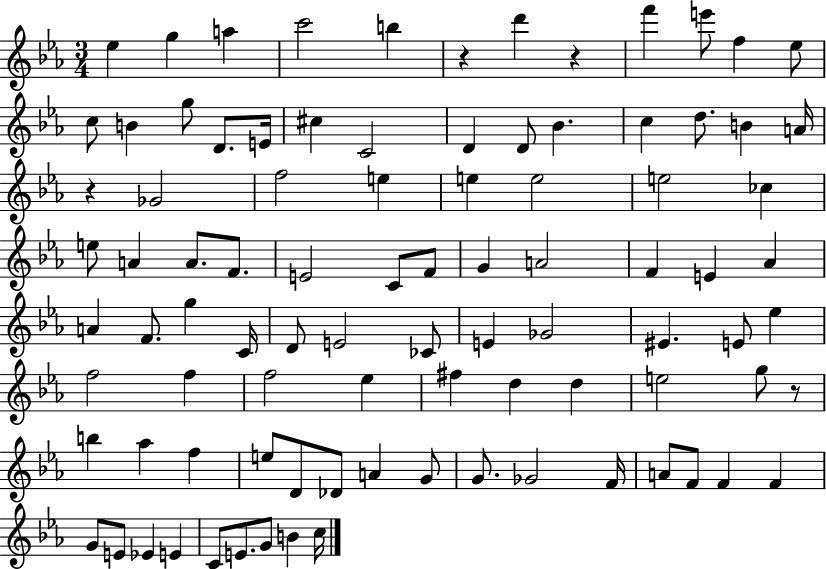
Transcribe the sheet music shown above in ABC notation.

X:1
T:
M:3/4
L:1/8
K:Eb
e2 g2 =a2 | c'4 =b2 | z2 d'2 z2 | f'2 =e' f2 _e |
c =B2 g D3/2 =E/2 | ^c2 =C4 | D2 D B3 | c2 d3/2 =B2 =A/2 |
z2 _G4 | f4 =e2 | =e2 =e4 | =e4 _c2 |
=e =A2 =A3/2 F3/2 | =E4 C F | G2 =A4 | F2 =E2 A2 |
=A2 F3/2 g2 C/2 | D =E4 _C | =E2 _G4 | ^E3 =E _e2 |
f4 f2 | f4 e2 | ^f2 d2 d2 | =e4 g z |
=b2 a2 f2 | =e D _D =A2 G | G3/2 _G4 F/2 | =A F F2 F2 |
G =E _E2 =E2 | C =E3/2 G =B2 c/2 |]